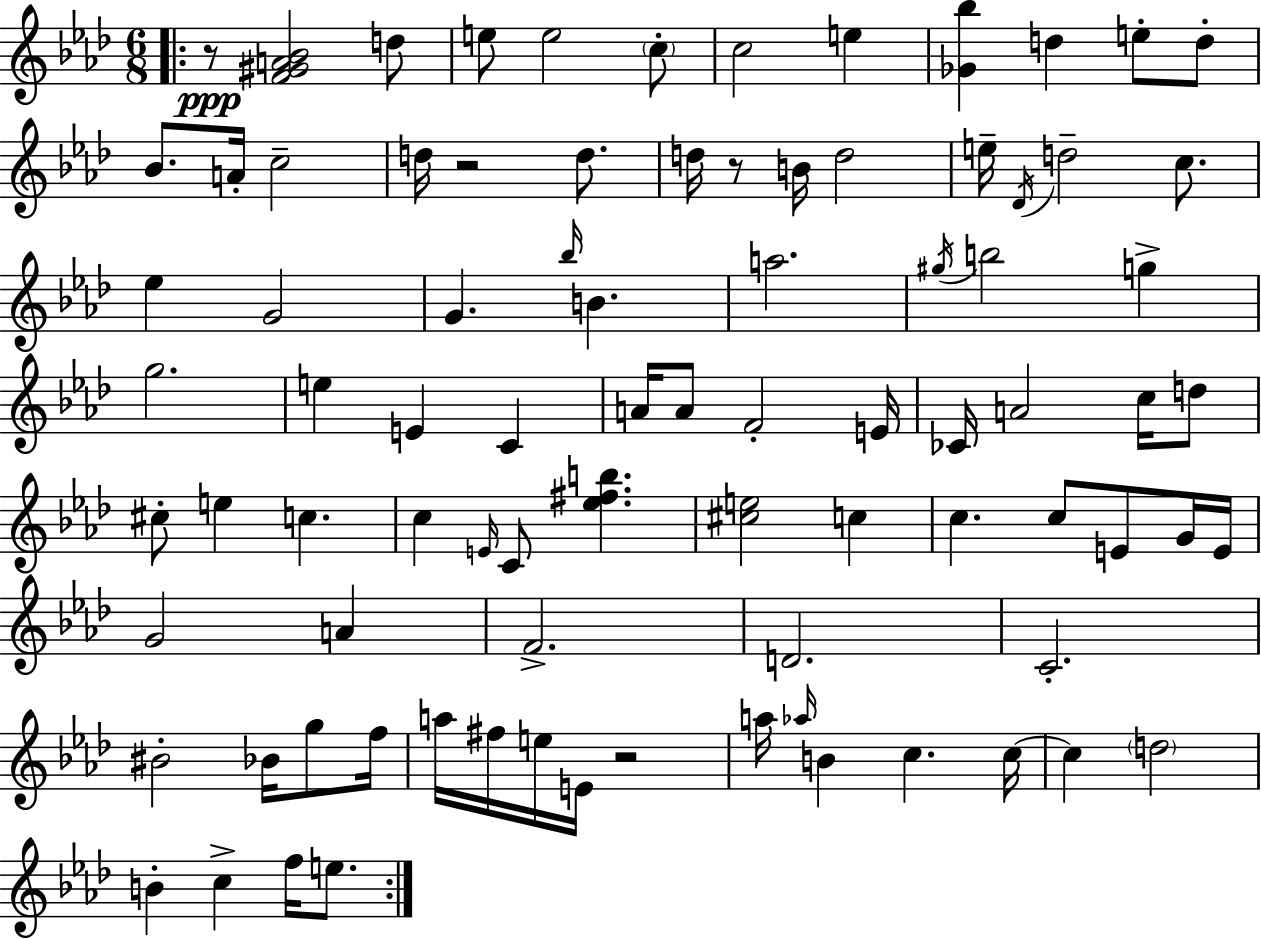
{
  \clef treble
  \numericTimeSignature
  \time 6/8
  \key f \minor
  \repeat volta 2 { \bar ".|:" r8\ppp <f' gis' a' bes'>2 d''8 | e''8 e''2 \parenthesize c''8-. | c''2 e''4 | <ges' bes''>4 d''4 e''8-. d''8-. | \break bes'8. a'16-. c''2-- | d''16 r2 d''8. | d''16 r8 b'16 d''2 | e''16-- \acciaccatura { des'16 } d''2-- c''8. | \break ees''4 g'2 | g'4. \grace { bes''16 } b'4. | a''2. | \acciaccatura { gis''16 } b''2 g''4-> | \break g''2. | e''4 e'4 c'4 | a'16 a'8 f'2-. e'16 | ces'16 a'2 c''16 d''8 | \break cis''8-. e''4 c''4. | c''4 \grace { e'16 } c'8 <ees'' fis'' b''>4. | <cis'' e''>2 c''4 | c''4. c''8 e'8 g'16 e'16 | \break g'2 a'4 | f'2.-> | d'2. | c'2.-. | \break bis'2-. bes'16 g''8 f''16 | a''16 fis''16 e''16 e'16 r2 | a''16 \grace { aes''16 } b'4 c''4. c''16~ | c''4 \parenthesize d''2 | \break b'4-. c''4-> f''16 e''8. | }
}